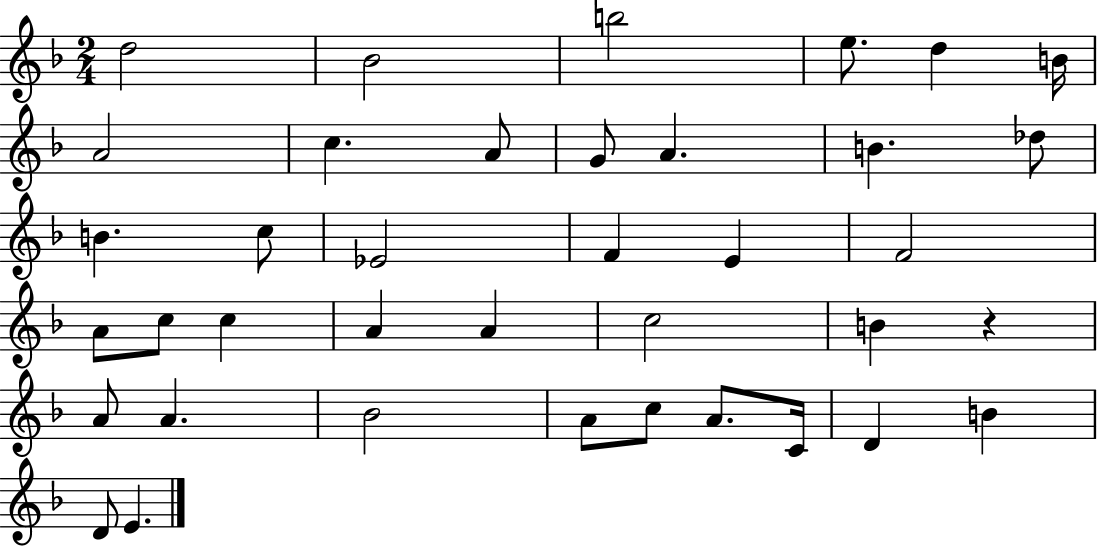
X:1
T:
M:2/4
L:1/8
K:F
d4 | B4 | =b4 | e3/2 d2 =B/2 |
A4 | c3 A | G A3 | =B3 _d |
=B3 c | _E4 | F2 E2 | F4 |
A c c2 | A2 A2 | c4 | =B2 z2 |
A A3 | B4 | A c A3/2 C/2 | D2 =B2 |
D E3 |]